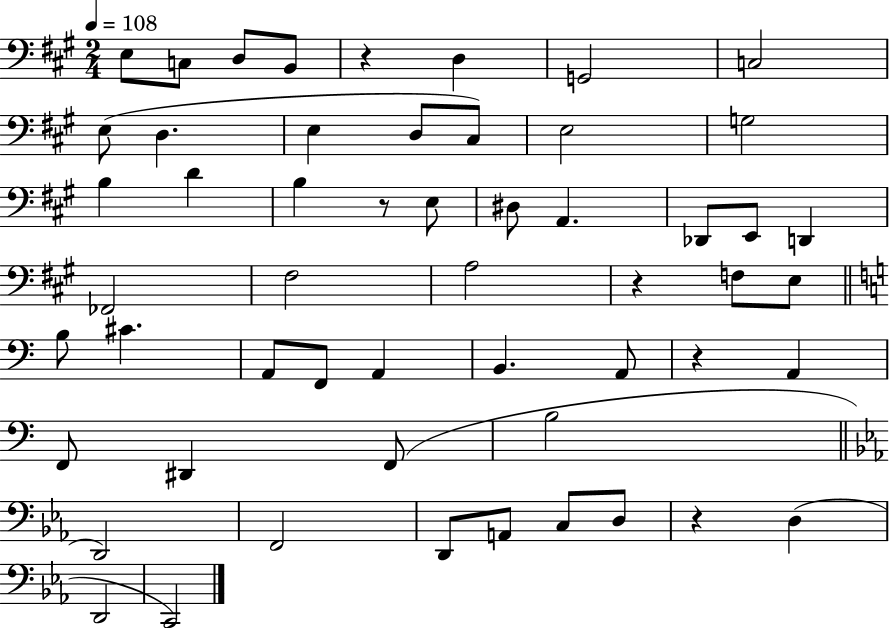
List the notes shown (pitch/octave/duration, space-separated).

E3/e C3/e D3/e B2/e R/q D3/q G2/h C3/h E3/e D3/q. E3/q D3/e C#3/e E3/h G3/h B3/q D4/q B3/q R/e E3/e D#3/e A2/q. Db2/e E2/e D2/q Fb2/h F#3/h A3/h R/q F3/e E3/e B3/e C#4/q. A2/e F2/e A2/q B2/q. A2/e R/q A2/q F2/e D#2/q F2/e B3/h D2/h F2/h D2/e A2/e C3/e D3/e R/q D3/q D2/h C2/h